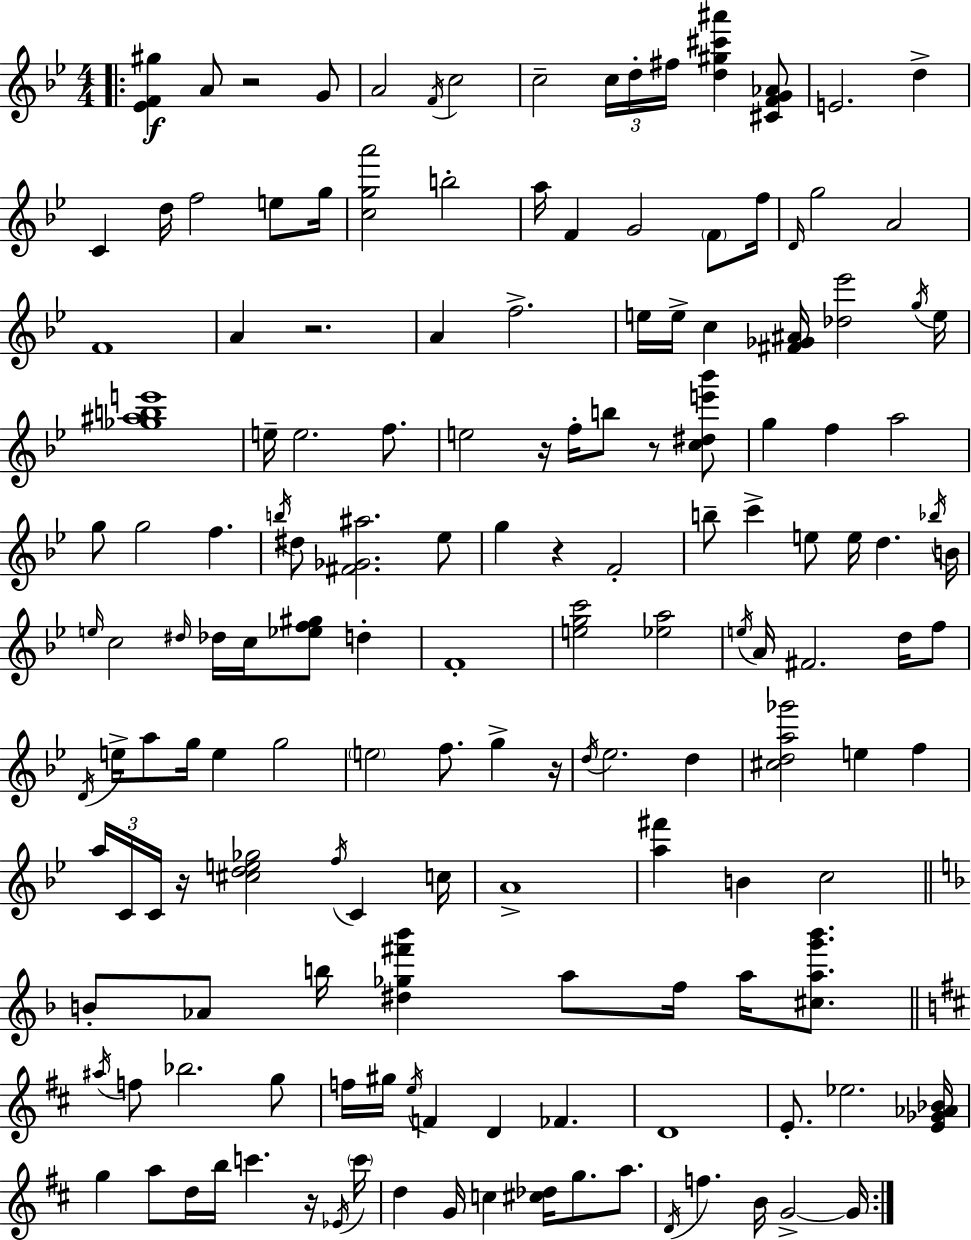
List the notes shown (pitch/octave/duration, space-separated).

[Eb4,F4,G#5]/q A4/e R/h G4/e A4/h {F4/s} C5/h C5/h 3(C5/s D5/s F#5/s) [D5,G#5,C#6,A#6]/q [C#4,F4,G4,Ab4]/e E4/h. D5/q C4/q D5/s F5/h E5/e G5/s [C5,G5,A6]/h B5/h A5/s F4/q G4/h F4/e F5/s {D4/s} G5/h A4/h F4/w A4/q R/h. A4/q F5/h. E5/s E5/s C5/q [F#4,Gb4,A#4]/s [Db5,Eb6]/h {G5/s} E5/s [Gb5,A#5,B5,E6]/w E5/s E5/h. F5/e. E5/h R/s F5/s B5/e R/e [C5,D#5,E6,Bb6]/e G5/q F5/q A5/h G5/e G5/h F5/q. {B5/s} D#5/e [F#4,Gb4,A#5]/h. Eb5/e G5/q R/q F4/h B5/e C6/q E5/e E5/s D5/q. {Bb5/s} B4/s {E5/s} C5/h {D#5/s} Db5/s C5/s [Eb5,F5,G#5]/e D5/q F4/w [E5,G5,C6]/h [Eb5,A5]/h {E5/s} A4/s F#4/h. D5/s F5/e {D4/s} E5/s A5/e G5/s E5/q G5/h E5/h F5/e. G5/q R/s {D5/s} Eb5/h. D5/q [C#5,D5,A5,Gb6]/h E5/q F5/q 3(A5/s C4/s C4/s) R/s [C#5,D5,E5,Gb5]/h {F5/s} C4/q C5/s A4/w [A5,F#6]/q B4/q C5/h B4/e Ab4/e B5/s [D#5,Gb5,F#6,Bb6]/q A5/e F5/s A5/s [C#5,A5,G6,Bb6]/e. {A#5/s} F5/e Bb5/h. G5/e F5/s G#5/s {E5/s} F4/q D4/q Fb4/q. D4/w E4/e. Eb5/h. [E4,Gb4,Ab4,Bb4]/s G5/q A5/e D5/s B5/s C6/q. R/s {Eb4/s} C6/s D5/q G4/s C5/q [C#5,Db5]/s G5/e. A5/e. {D4/s} F5/q. B4/s G4/h G4/s